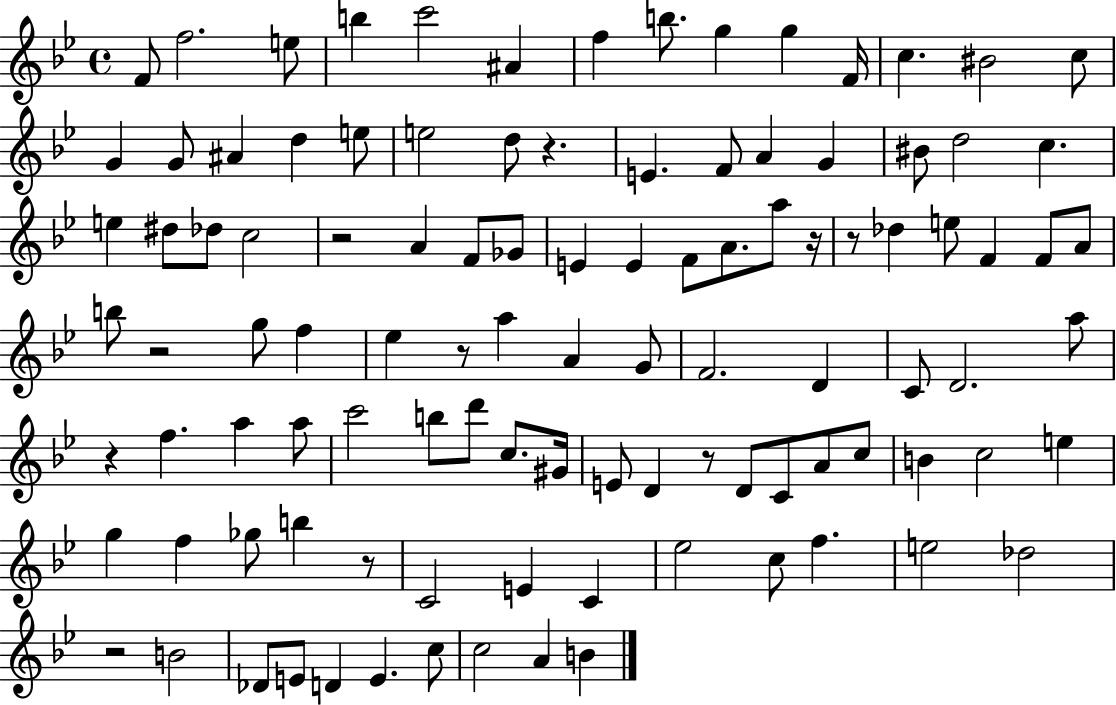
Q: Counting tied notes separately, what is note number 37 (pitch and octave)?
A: E4